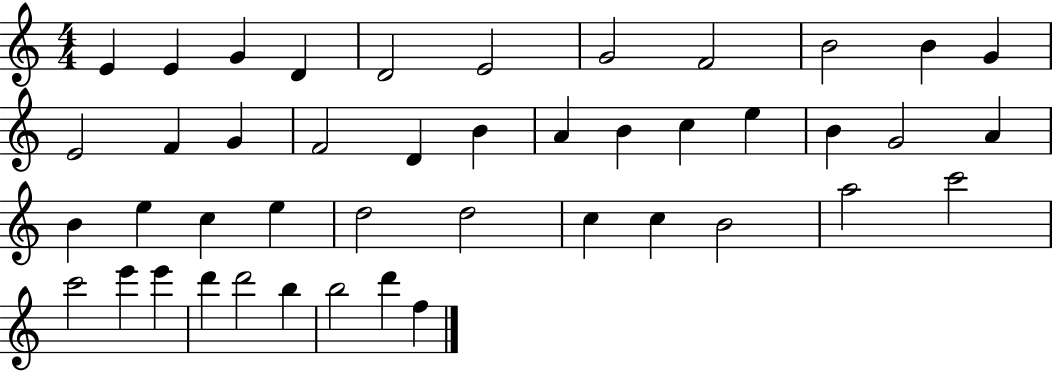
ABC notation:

X:1
T:
M:4/4
L:1/8
K:C
E2 E2 G2 D2 | D4 E4 | G4 F4 | B4 B2 G2 |
E4 F2 G2 | F4 D2 B2 | A2 B2 c2 e2 | B2 G4 A2 |
B2 e2 c2 e2 | d4 d4 | c2 c2 B4 | a4 c'4 |
c'4 e'2 e'2 | d'2 d'4 b2 | b4 d'2 f2 |]